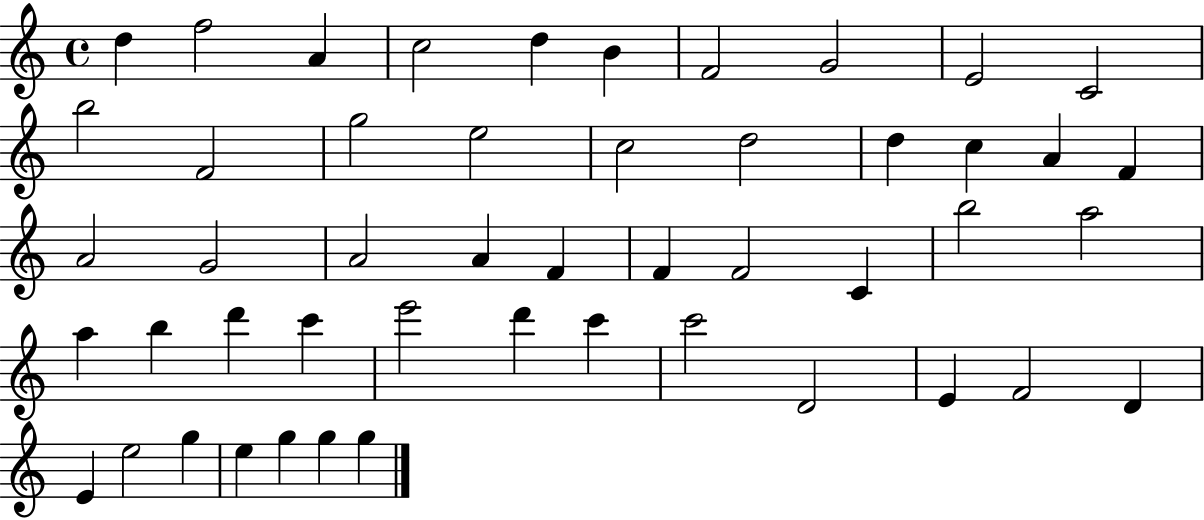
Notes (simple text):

D5/q F5/h A4/q C5/h D5/q B4/q F4/h G4/h E4/h C4/h B5/h F4/h G5/h E5/h C5/h D5/h D5/q C5/q A4/q F4/q A4/h G4/h A4/h A4/q F4/q F4/q F4/h C4/q B5/h A5/h A5/q B5/q D6/q C6/q E6/h D6/q C6/q C6/h D4/h E4/q F4/h D4/q E4/q E5/h G5/q E5/q G5/q G5/q G5/q